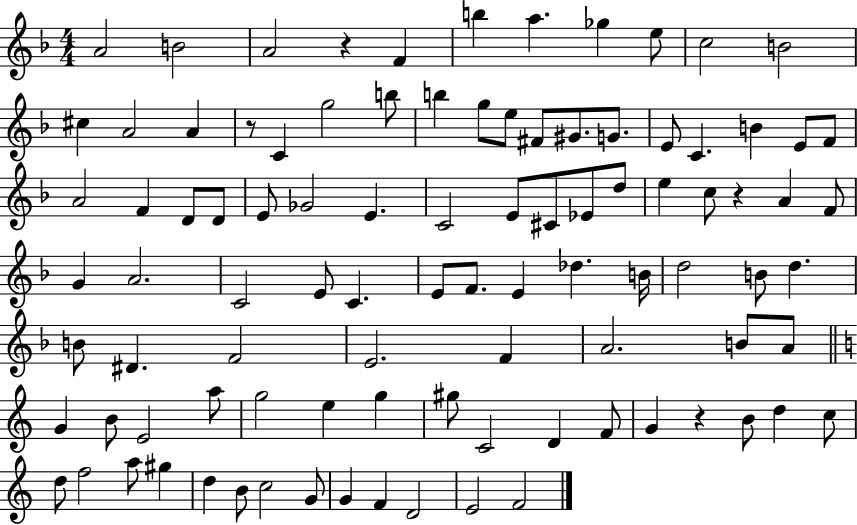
A4/h B4/h A4/h R/q F4/q B5/q A5/q. Gb5/q E5/e C5/h B4/h C#5/q A4/h A4/q R/e C4/q G5/h B5/e B5/q G5/e E5/e F#4/e G#4/e. G4/e. E4/e C4/q. B4/q E4/e F4/e A4/h F4/q D4/e D4/e E4/e Gb4/h E4/q. C4/h E4/e C#4/e Eb4/e D5/e E5/q C5/e R/q A4/q F4/e G4/q A4/h. C4/h E4/e C4/q. E4/e F4/e. E4/q Db5/q. B4/s D5/h B4/e D5/q. B4/e D#4/q. F4/h E4/h. F4/q A4/h. B4/e A4/e G4/q B4/e E4/h A5/e G5/h E5/q G5/q G#5/e C4/h D4/q F4/e G4/q R/q B4/e D5/q C5/e D5/e F5/h A5/e G#5/q D5/q B4/e C5/h G4/e G4/q F4/q D4/h E4/h F4/h